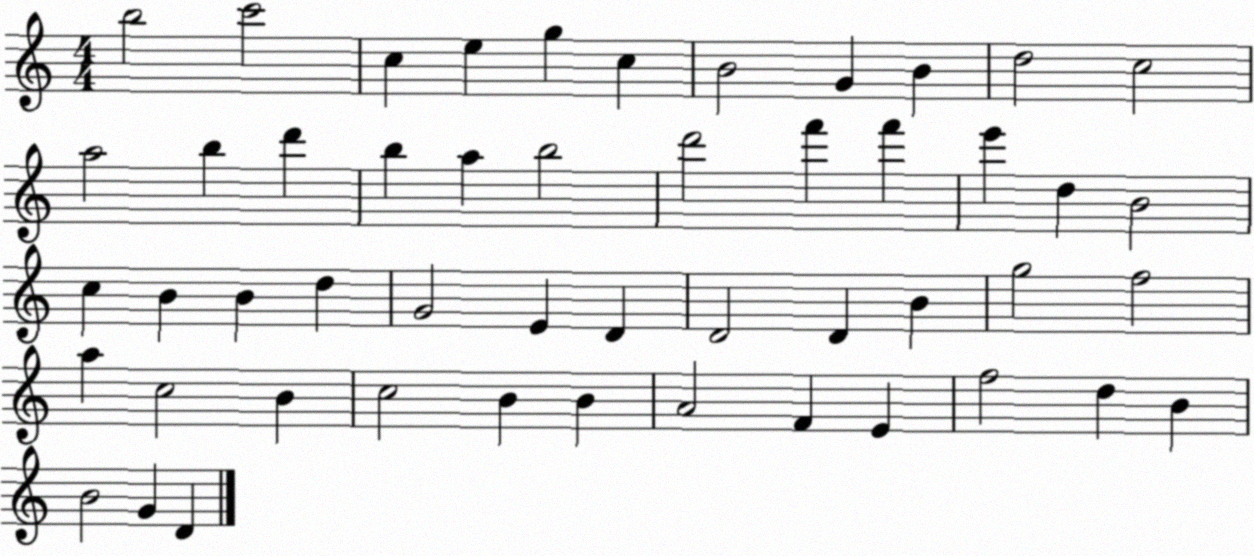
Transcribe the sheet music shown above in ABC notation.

X:1
T:
M:4/4
L:1/8
K:C
b4 c'4 | c2 e2 g2 c2 | B4 G2 B2 | d4 c4 |
a4 b2 d'2 | b2 a2 b4 | d'4 f'2 f'2 | e'2 d2 B4 |
c2 B2 B2 d2 | G4 E2 D2 | D4 D2 B2 | g4 f4 |
a2 c4 B2 | c4 B2 B2 | A4 F2 E2 | f4 d2 B2 |
B4 G2 D2 |]